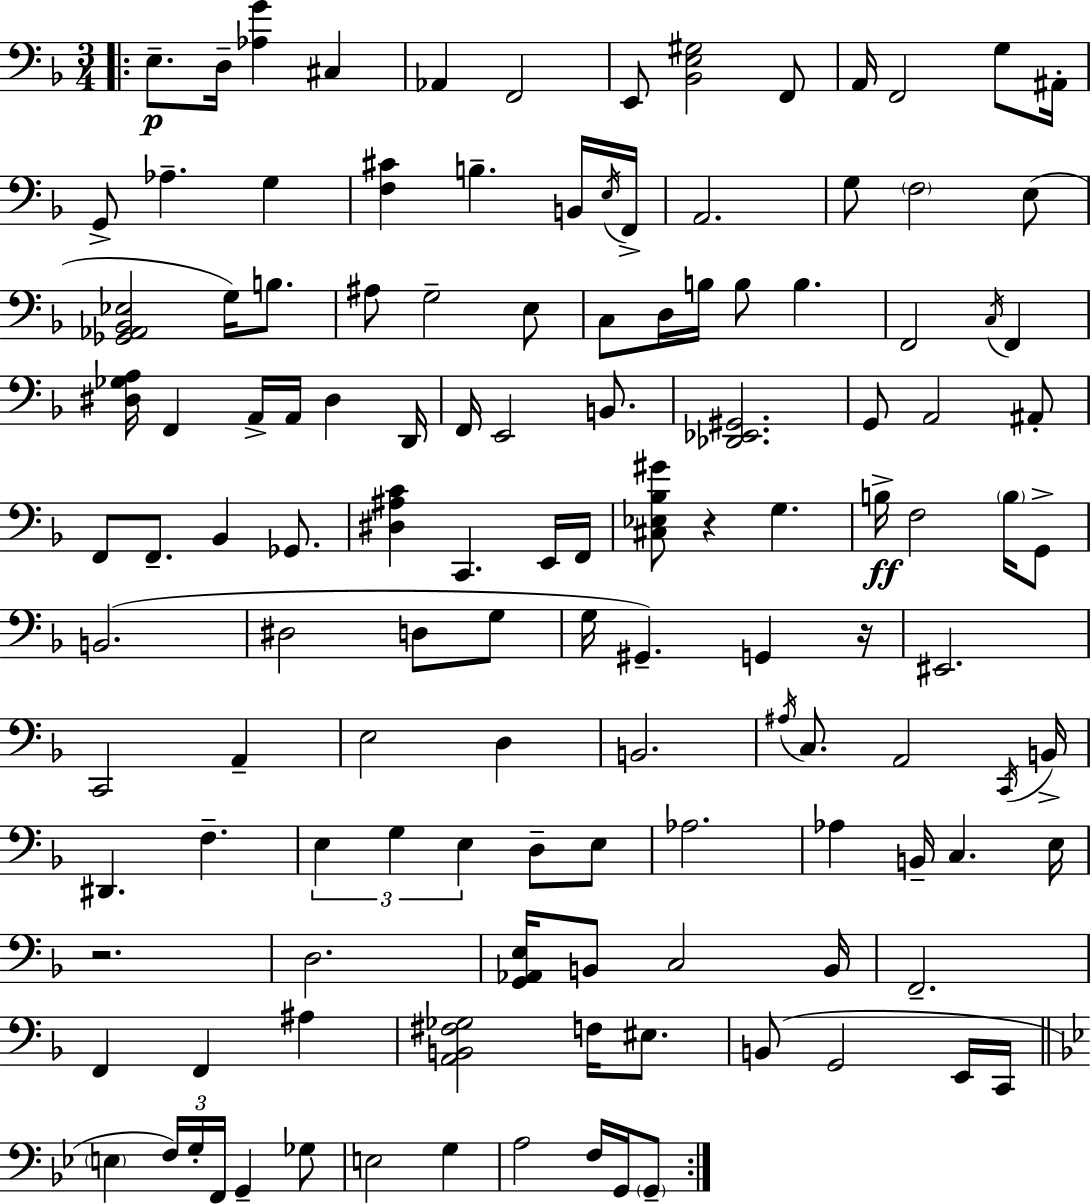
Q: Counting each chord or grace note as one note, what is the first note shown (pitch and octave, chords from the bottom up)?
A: E3